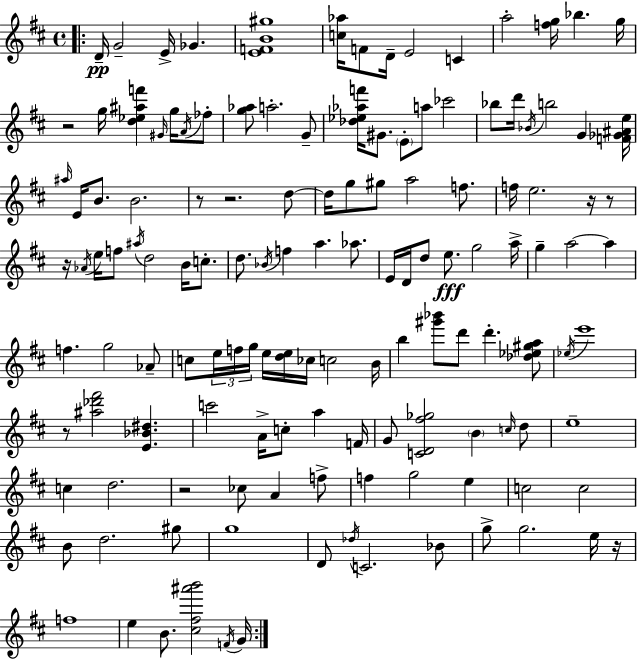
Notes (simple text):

D4/s G4/h E4/s Gb4/q. [E4,F4,B4,G#5]/w [C5,Ab5]/s F4/e D4/s E4/h C4/q A5/h [F5,G5]/s Bb5/q. G5/s R/h G5/s [D5,Eb5,A#5,F6]/q {G#4/s} G5/s {A4/s} Fb5/e [G5,Ab5]/e A5/h. G4/e [Db5,Eb5,Ab5,F6]/s G#4/e. E4/e A5/e Cb6/h Bb5/e D6/s {Bb4/s} B5/h G4/q [F4,Gb4,A#4,E5]/s {A#5/s} E4/s B4/e. B4/h. R/e R/h. D5/e D5/s G5/e G#5/e A5/h F5/e. F5/s E5/h. R/s R/e R/s {Ab4/s} E5/s F5/e {A#5/s} D5/h B4/s C5/e. D5/e. {Bb4/s} F5/q A5/q. Ab5/e. E4/s D4/s D5/e E5/e. G5/h A5/s G5/q A5/h A5/q F5/q. G5/h Ab4/e C5/e 3(E5/s F5/s G5/s) E5/s [D5,E5]/s Cb5/s C5/h B4/s B5/q [G#6,Bb6]/e D6/e D6/q. [Db5,Eb5,G#5,A5]/e {Eb5/s} E6/w R/e [A#5,Db6,F#6]/h [E4,Bb4,D#5]/q. C6/h A4/s C5/e A5/q F4/s G4/e [C4,D4,F#5,Gb5]/h B4/q {C5/s} D5/e E5/w C5/q D5/h. R/h Cb5/e A4/q F5/e F5/q G5/h E5/q C5/h C5/h B4/e D5/h. G#5/e G5/w D4/e {Db5/s} C4/h. Bb4/e G5/e G5/h. E5/s R/s F5/w E5/q B4/e. [C#5,F#5,A#6,B6]/h {F4/s} G4/s